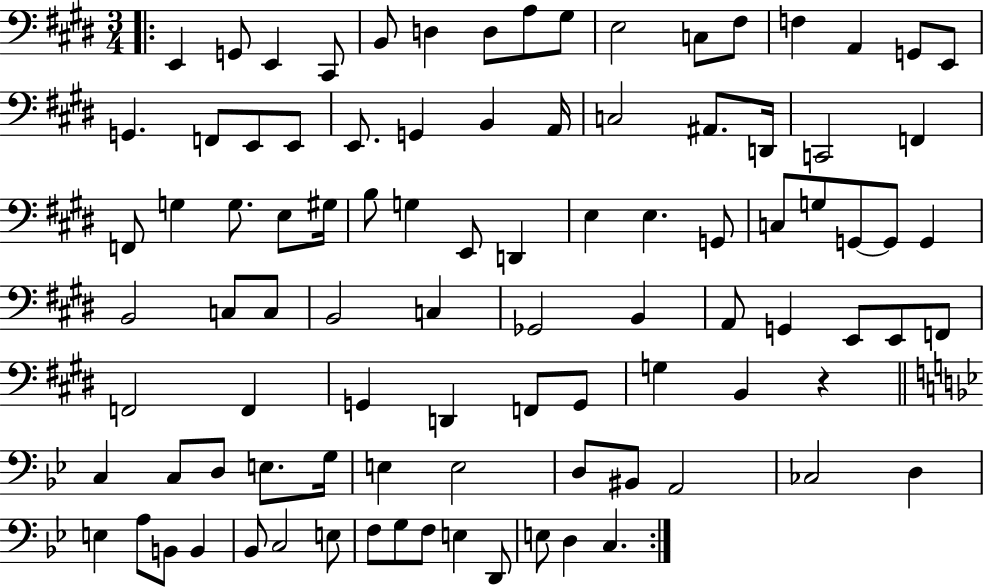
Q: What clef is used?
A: bass